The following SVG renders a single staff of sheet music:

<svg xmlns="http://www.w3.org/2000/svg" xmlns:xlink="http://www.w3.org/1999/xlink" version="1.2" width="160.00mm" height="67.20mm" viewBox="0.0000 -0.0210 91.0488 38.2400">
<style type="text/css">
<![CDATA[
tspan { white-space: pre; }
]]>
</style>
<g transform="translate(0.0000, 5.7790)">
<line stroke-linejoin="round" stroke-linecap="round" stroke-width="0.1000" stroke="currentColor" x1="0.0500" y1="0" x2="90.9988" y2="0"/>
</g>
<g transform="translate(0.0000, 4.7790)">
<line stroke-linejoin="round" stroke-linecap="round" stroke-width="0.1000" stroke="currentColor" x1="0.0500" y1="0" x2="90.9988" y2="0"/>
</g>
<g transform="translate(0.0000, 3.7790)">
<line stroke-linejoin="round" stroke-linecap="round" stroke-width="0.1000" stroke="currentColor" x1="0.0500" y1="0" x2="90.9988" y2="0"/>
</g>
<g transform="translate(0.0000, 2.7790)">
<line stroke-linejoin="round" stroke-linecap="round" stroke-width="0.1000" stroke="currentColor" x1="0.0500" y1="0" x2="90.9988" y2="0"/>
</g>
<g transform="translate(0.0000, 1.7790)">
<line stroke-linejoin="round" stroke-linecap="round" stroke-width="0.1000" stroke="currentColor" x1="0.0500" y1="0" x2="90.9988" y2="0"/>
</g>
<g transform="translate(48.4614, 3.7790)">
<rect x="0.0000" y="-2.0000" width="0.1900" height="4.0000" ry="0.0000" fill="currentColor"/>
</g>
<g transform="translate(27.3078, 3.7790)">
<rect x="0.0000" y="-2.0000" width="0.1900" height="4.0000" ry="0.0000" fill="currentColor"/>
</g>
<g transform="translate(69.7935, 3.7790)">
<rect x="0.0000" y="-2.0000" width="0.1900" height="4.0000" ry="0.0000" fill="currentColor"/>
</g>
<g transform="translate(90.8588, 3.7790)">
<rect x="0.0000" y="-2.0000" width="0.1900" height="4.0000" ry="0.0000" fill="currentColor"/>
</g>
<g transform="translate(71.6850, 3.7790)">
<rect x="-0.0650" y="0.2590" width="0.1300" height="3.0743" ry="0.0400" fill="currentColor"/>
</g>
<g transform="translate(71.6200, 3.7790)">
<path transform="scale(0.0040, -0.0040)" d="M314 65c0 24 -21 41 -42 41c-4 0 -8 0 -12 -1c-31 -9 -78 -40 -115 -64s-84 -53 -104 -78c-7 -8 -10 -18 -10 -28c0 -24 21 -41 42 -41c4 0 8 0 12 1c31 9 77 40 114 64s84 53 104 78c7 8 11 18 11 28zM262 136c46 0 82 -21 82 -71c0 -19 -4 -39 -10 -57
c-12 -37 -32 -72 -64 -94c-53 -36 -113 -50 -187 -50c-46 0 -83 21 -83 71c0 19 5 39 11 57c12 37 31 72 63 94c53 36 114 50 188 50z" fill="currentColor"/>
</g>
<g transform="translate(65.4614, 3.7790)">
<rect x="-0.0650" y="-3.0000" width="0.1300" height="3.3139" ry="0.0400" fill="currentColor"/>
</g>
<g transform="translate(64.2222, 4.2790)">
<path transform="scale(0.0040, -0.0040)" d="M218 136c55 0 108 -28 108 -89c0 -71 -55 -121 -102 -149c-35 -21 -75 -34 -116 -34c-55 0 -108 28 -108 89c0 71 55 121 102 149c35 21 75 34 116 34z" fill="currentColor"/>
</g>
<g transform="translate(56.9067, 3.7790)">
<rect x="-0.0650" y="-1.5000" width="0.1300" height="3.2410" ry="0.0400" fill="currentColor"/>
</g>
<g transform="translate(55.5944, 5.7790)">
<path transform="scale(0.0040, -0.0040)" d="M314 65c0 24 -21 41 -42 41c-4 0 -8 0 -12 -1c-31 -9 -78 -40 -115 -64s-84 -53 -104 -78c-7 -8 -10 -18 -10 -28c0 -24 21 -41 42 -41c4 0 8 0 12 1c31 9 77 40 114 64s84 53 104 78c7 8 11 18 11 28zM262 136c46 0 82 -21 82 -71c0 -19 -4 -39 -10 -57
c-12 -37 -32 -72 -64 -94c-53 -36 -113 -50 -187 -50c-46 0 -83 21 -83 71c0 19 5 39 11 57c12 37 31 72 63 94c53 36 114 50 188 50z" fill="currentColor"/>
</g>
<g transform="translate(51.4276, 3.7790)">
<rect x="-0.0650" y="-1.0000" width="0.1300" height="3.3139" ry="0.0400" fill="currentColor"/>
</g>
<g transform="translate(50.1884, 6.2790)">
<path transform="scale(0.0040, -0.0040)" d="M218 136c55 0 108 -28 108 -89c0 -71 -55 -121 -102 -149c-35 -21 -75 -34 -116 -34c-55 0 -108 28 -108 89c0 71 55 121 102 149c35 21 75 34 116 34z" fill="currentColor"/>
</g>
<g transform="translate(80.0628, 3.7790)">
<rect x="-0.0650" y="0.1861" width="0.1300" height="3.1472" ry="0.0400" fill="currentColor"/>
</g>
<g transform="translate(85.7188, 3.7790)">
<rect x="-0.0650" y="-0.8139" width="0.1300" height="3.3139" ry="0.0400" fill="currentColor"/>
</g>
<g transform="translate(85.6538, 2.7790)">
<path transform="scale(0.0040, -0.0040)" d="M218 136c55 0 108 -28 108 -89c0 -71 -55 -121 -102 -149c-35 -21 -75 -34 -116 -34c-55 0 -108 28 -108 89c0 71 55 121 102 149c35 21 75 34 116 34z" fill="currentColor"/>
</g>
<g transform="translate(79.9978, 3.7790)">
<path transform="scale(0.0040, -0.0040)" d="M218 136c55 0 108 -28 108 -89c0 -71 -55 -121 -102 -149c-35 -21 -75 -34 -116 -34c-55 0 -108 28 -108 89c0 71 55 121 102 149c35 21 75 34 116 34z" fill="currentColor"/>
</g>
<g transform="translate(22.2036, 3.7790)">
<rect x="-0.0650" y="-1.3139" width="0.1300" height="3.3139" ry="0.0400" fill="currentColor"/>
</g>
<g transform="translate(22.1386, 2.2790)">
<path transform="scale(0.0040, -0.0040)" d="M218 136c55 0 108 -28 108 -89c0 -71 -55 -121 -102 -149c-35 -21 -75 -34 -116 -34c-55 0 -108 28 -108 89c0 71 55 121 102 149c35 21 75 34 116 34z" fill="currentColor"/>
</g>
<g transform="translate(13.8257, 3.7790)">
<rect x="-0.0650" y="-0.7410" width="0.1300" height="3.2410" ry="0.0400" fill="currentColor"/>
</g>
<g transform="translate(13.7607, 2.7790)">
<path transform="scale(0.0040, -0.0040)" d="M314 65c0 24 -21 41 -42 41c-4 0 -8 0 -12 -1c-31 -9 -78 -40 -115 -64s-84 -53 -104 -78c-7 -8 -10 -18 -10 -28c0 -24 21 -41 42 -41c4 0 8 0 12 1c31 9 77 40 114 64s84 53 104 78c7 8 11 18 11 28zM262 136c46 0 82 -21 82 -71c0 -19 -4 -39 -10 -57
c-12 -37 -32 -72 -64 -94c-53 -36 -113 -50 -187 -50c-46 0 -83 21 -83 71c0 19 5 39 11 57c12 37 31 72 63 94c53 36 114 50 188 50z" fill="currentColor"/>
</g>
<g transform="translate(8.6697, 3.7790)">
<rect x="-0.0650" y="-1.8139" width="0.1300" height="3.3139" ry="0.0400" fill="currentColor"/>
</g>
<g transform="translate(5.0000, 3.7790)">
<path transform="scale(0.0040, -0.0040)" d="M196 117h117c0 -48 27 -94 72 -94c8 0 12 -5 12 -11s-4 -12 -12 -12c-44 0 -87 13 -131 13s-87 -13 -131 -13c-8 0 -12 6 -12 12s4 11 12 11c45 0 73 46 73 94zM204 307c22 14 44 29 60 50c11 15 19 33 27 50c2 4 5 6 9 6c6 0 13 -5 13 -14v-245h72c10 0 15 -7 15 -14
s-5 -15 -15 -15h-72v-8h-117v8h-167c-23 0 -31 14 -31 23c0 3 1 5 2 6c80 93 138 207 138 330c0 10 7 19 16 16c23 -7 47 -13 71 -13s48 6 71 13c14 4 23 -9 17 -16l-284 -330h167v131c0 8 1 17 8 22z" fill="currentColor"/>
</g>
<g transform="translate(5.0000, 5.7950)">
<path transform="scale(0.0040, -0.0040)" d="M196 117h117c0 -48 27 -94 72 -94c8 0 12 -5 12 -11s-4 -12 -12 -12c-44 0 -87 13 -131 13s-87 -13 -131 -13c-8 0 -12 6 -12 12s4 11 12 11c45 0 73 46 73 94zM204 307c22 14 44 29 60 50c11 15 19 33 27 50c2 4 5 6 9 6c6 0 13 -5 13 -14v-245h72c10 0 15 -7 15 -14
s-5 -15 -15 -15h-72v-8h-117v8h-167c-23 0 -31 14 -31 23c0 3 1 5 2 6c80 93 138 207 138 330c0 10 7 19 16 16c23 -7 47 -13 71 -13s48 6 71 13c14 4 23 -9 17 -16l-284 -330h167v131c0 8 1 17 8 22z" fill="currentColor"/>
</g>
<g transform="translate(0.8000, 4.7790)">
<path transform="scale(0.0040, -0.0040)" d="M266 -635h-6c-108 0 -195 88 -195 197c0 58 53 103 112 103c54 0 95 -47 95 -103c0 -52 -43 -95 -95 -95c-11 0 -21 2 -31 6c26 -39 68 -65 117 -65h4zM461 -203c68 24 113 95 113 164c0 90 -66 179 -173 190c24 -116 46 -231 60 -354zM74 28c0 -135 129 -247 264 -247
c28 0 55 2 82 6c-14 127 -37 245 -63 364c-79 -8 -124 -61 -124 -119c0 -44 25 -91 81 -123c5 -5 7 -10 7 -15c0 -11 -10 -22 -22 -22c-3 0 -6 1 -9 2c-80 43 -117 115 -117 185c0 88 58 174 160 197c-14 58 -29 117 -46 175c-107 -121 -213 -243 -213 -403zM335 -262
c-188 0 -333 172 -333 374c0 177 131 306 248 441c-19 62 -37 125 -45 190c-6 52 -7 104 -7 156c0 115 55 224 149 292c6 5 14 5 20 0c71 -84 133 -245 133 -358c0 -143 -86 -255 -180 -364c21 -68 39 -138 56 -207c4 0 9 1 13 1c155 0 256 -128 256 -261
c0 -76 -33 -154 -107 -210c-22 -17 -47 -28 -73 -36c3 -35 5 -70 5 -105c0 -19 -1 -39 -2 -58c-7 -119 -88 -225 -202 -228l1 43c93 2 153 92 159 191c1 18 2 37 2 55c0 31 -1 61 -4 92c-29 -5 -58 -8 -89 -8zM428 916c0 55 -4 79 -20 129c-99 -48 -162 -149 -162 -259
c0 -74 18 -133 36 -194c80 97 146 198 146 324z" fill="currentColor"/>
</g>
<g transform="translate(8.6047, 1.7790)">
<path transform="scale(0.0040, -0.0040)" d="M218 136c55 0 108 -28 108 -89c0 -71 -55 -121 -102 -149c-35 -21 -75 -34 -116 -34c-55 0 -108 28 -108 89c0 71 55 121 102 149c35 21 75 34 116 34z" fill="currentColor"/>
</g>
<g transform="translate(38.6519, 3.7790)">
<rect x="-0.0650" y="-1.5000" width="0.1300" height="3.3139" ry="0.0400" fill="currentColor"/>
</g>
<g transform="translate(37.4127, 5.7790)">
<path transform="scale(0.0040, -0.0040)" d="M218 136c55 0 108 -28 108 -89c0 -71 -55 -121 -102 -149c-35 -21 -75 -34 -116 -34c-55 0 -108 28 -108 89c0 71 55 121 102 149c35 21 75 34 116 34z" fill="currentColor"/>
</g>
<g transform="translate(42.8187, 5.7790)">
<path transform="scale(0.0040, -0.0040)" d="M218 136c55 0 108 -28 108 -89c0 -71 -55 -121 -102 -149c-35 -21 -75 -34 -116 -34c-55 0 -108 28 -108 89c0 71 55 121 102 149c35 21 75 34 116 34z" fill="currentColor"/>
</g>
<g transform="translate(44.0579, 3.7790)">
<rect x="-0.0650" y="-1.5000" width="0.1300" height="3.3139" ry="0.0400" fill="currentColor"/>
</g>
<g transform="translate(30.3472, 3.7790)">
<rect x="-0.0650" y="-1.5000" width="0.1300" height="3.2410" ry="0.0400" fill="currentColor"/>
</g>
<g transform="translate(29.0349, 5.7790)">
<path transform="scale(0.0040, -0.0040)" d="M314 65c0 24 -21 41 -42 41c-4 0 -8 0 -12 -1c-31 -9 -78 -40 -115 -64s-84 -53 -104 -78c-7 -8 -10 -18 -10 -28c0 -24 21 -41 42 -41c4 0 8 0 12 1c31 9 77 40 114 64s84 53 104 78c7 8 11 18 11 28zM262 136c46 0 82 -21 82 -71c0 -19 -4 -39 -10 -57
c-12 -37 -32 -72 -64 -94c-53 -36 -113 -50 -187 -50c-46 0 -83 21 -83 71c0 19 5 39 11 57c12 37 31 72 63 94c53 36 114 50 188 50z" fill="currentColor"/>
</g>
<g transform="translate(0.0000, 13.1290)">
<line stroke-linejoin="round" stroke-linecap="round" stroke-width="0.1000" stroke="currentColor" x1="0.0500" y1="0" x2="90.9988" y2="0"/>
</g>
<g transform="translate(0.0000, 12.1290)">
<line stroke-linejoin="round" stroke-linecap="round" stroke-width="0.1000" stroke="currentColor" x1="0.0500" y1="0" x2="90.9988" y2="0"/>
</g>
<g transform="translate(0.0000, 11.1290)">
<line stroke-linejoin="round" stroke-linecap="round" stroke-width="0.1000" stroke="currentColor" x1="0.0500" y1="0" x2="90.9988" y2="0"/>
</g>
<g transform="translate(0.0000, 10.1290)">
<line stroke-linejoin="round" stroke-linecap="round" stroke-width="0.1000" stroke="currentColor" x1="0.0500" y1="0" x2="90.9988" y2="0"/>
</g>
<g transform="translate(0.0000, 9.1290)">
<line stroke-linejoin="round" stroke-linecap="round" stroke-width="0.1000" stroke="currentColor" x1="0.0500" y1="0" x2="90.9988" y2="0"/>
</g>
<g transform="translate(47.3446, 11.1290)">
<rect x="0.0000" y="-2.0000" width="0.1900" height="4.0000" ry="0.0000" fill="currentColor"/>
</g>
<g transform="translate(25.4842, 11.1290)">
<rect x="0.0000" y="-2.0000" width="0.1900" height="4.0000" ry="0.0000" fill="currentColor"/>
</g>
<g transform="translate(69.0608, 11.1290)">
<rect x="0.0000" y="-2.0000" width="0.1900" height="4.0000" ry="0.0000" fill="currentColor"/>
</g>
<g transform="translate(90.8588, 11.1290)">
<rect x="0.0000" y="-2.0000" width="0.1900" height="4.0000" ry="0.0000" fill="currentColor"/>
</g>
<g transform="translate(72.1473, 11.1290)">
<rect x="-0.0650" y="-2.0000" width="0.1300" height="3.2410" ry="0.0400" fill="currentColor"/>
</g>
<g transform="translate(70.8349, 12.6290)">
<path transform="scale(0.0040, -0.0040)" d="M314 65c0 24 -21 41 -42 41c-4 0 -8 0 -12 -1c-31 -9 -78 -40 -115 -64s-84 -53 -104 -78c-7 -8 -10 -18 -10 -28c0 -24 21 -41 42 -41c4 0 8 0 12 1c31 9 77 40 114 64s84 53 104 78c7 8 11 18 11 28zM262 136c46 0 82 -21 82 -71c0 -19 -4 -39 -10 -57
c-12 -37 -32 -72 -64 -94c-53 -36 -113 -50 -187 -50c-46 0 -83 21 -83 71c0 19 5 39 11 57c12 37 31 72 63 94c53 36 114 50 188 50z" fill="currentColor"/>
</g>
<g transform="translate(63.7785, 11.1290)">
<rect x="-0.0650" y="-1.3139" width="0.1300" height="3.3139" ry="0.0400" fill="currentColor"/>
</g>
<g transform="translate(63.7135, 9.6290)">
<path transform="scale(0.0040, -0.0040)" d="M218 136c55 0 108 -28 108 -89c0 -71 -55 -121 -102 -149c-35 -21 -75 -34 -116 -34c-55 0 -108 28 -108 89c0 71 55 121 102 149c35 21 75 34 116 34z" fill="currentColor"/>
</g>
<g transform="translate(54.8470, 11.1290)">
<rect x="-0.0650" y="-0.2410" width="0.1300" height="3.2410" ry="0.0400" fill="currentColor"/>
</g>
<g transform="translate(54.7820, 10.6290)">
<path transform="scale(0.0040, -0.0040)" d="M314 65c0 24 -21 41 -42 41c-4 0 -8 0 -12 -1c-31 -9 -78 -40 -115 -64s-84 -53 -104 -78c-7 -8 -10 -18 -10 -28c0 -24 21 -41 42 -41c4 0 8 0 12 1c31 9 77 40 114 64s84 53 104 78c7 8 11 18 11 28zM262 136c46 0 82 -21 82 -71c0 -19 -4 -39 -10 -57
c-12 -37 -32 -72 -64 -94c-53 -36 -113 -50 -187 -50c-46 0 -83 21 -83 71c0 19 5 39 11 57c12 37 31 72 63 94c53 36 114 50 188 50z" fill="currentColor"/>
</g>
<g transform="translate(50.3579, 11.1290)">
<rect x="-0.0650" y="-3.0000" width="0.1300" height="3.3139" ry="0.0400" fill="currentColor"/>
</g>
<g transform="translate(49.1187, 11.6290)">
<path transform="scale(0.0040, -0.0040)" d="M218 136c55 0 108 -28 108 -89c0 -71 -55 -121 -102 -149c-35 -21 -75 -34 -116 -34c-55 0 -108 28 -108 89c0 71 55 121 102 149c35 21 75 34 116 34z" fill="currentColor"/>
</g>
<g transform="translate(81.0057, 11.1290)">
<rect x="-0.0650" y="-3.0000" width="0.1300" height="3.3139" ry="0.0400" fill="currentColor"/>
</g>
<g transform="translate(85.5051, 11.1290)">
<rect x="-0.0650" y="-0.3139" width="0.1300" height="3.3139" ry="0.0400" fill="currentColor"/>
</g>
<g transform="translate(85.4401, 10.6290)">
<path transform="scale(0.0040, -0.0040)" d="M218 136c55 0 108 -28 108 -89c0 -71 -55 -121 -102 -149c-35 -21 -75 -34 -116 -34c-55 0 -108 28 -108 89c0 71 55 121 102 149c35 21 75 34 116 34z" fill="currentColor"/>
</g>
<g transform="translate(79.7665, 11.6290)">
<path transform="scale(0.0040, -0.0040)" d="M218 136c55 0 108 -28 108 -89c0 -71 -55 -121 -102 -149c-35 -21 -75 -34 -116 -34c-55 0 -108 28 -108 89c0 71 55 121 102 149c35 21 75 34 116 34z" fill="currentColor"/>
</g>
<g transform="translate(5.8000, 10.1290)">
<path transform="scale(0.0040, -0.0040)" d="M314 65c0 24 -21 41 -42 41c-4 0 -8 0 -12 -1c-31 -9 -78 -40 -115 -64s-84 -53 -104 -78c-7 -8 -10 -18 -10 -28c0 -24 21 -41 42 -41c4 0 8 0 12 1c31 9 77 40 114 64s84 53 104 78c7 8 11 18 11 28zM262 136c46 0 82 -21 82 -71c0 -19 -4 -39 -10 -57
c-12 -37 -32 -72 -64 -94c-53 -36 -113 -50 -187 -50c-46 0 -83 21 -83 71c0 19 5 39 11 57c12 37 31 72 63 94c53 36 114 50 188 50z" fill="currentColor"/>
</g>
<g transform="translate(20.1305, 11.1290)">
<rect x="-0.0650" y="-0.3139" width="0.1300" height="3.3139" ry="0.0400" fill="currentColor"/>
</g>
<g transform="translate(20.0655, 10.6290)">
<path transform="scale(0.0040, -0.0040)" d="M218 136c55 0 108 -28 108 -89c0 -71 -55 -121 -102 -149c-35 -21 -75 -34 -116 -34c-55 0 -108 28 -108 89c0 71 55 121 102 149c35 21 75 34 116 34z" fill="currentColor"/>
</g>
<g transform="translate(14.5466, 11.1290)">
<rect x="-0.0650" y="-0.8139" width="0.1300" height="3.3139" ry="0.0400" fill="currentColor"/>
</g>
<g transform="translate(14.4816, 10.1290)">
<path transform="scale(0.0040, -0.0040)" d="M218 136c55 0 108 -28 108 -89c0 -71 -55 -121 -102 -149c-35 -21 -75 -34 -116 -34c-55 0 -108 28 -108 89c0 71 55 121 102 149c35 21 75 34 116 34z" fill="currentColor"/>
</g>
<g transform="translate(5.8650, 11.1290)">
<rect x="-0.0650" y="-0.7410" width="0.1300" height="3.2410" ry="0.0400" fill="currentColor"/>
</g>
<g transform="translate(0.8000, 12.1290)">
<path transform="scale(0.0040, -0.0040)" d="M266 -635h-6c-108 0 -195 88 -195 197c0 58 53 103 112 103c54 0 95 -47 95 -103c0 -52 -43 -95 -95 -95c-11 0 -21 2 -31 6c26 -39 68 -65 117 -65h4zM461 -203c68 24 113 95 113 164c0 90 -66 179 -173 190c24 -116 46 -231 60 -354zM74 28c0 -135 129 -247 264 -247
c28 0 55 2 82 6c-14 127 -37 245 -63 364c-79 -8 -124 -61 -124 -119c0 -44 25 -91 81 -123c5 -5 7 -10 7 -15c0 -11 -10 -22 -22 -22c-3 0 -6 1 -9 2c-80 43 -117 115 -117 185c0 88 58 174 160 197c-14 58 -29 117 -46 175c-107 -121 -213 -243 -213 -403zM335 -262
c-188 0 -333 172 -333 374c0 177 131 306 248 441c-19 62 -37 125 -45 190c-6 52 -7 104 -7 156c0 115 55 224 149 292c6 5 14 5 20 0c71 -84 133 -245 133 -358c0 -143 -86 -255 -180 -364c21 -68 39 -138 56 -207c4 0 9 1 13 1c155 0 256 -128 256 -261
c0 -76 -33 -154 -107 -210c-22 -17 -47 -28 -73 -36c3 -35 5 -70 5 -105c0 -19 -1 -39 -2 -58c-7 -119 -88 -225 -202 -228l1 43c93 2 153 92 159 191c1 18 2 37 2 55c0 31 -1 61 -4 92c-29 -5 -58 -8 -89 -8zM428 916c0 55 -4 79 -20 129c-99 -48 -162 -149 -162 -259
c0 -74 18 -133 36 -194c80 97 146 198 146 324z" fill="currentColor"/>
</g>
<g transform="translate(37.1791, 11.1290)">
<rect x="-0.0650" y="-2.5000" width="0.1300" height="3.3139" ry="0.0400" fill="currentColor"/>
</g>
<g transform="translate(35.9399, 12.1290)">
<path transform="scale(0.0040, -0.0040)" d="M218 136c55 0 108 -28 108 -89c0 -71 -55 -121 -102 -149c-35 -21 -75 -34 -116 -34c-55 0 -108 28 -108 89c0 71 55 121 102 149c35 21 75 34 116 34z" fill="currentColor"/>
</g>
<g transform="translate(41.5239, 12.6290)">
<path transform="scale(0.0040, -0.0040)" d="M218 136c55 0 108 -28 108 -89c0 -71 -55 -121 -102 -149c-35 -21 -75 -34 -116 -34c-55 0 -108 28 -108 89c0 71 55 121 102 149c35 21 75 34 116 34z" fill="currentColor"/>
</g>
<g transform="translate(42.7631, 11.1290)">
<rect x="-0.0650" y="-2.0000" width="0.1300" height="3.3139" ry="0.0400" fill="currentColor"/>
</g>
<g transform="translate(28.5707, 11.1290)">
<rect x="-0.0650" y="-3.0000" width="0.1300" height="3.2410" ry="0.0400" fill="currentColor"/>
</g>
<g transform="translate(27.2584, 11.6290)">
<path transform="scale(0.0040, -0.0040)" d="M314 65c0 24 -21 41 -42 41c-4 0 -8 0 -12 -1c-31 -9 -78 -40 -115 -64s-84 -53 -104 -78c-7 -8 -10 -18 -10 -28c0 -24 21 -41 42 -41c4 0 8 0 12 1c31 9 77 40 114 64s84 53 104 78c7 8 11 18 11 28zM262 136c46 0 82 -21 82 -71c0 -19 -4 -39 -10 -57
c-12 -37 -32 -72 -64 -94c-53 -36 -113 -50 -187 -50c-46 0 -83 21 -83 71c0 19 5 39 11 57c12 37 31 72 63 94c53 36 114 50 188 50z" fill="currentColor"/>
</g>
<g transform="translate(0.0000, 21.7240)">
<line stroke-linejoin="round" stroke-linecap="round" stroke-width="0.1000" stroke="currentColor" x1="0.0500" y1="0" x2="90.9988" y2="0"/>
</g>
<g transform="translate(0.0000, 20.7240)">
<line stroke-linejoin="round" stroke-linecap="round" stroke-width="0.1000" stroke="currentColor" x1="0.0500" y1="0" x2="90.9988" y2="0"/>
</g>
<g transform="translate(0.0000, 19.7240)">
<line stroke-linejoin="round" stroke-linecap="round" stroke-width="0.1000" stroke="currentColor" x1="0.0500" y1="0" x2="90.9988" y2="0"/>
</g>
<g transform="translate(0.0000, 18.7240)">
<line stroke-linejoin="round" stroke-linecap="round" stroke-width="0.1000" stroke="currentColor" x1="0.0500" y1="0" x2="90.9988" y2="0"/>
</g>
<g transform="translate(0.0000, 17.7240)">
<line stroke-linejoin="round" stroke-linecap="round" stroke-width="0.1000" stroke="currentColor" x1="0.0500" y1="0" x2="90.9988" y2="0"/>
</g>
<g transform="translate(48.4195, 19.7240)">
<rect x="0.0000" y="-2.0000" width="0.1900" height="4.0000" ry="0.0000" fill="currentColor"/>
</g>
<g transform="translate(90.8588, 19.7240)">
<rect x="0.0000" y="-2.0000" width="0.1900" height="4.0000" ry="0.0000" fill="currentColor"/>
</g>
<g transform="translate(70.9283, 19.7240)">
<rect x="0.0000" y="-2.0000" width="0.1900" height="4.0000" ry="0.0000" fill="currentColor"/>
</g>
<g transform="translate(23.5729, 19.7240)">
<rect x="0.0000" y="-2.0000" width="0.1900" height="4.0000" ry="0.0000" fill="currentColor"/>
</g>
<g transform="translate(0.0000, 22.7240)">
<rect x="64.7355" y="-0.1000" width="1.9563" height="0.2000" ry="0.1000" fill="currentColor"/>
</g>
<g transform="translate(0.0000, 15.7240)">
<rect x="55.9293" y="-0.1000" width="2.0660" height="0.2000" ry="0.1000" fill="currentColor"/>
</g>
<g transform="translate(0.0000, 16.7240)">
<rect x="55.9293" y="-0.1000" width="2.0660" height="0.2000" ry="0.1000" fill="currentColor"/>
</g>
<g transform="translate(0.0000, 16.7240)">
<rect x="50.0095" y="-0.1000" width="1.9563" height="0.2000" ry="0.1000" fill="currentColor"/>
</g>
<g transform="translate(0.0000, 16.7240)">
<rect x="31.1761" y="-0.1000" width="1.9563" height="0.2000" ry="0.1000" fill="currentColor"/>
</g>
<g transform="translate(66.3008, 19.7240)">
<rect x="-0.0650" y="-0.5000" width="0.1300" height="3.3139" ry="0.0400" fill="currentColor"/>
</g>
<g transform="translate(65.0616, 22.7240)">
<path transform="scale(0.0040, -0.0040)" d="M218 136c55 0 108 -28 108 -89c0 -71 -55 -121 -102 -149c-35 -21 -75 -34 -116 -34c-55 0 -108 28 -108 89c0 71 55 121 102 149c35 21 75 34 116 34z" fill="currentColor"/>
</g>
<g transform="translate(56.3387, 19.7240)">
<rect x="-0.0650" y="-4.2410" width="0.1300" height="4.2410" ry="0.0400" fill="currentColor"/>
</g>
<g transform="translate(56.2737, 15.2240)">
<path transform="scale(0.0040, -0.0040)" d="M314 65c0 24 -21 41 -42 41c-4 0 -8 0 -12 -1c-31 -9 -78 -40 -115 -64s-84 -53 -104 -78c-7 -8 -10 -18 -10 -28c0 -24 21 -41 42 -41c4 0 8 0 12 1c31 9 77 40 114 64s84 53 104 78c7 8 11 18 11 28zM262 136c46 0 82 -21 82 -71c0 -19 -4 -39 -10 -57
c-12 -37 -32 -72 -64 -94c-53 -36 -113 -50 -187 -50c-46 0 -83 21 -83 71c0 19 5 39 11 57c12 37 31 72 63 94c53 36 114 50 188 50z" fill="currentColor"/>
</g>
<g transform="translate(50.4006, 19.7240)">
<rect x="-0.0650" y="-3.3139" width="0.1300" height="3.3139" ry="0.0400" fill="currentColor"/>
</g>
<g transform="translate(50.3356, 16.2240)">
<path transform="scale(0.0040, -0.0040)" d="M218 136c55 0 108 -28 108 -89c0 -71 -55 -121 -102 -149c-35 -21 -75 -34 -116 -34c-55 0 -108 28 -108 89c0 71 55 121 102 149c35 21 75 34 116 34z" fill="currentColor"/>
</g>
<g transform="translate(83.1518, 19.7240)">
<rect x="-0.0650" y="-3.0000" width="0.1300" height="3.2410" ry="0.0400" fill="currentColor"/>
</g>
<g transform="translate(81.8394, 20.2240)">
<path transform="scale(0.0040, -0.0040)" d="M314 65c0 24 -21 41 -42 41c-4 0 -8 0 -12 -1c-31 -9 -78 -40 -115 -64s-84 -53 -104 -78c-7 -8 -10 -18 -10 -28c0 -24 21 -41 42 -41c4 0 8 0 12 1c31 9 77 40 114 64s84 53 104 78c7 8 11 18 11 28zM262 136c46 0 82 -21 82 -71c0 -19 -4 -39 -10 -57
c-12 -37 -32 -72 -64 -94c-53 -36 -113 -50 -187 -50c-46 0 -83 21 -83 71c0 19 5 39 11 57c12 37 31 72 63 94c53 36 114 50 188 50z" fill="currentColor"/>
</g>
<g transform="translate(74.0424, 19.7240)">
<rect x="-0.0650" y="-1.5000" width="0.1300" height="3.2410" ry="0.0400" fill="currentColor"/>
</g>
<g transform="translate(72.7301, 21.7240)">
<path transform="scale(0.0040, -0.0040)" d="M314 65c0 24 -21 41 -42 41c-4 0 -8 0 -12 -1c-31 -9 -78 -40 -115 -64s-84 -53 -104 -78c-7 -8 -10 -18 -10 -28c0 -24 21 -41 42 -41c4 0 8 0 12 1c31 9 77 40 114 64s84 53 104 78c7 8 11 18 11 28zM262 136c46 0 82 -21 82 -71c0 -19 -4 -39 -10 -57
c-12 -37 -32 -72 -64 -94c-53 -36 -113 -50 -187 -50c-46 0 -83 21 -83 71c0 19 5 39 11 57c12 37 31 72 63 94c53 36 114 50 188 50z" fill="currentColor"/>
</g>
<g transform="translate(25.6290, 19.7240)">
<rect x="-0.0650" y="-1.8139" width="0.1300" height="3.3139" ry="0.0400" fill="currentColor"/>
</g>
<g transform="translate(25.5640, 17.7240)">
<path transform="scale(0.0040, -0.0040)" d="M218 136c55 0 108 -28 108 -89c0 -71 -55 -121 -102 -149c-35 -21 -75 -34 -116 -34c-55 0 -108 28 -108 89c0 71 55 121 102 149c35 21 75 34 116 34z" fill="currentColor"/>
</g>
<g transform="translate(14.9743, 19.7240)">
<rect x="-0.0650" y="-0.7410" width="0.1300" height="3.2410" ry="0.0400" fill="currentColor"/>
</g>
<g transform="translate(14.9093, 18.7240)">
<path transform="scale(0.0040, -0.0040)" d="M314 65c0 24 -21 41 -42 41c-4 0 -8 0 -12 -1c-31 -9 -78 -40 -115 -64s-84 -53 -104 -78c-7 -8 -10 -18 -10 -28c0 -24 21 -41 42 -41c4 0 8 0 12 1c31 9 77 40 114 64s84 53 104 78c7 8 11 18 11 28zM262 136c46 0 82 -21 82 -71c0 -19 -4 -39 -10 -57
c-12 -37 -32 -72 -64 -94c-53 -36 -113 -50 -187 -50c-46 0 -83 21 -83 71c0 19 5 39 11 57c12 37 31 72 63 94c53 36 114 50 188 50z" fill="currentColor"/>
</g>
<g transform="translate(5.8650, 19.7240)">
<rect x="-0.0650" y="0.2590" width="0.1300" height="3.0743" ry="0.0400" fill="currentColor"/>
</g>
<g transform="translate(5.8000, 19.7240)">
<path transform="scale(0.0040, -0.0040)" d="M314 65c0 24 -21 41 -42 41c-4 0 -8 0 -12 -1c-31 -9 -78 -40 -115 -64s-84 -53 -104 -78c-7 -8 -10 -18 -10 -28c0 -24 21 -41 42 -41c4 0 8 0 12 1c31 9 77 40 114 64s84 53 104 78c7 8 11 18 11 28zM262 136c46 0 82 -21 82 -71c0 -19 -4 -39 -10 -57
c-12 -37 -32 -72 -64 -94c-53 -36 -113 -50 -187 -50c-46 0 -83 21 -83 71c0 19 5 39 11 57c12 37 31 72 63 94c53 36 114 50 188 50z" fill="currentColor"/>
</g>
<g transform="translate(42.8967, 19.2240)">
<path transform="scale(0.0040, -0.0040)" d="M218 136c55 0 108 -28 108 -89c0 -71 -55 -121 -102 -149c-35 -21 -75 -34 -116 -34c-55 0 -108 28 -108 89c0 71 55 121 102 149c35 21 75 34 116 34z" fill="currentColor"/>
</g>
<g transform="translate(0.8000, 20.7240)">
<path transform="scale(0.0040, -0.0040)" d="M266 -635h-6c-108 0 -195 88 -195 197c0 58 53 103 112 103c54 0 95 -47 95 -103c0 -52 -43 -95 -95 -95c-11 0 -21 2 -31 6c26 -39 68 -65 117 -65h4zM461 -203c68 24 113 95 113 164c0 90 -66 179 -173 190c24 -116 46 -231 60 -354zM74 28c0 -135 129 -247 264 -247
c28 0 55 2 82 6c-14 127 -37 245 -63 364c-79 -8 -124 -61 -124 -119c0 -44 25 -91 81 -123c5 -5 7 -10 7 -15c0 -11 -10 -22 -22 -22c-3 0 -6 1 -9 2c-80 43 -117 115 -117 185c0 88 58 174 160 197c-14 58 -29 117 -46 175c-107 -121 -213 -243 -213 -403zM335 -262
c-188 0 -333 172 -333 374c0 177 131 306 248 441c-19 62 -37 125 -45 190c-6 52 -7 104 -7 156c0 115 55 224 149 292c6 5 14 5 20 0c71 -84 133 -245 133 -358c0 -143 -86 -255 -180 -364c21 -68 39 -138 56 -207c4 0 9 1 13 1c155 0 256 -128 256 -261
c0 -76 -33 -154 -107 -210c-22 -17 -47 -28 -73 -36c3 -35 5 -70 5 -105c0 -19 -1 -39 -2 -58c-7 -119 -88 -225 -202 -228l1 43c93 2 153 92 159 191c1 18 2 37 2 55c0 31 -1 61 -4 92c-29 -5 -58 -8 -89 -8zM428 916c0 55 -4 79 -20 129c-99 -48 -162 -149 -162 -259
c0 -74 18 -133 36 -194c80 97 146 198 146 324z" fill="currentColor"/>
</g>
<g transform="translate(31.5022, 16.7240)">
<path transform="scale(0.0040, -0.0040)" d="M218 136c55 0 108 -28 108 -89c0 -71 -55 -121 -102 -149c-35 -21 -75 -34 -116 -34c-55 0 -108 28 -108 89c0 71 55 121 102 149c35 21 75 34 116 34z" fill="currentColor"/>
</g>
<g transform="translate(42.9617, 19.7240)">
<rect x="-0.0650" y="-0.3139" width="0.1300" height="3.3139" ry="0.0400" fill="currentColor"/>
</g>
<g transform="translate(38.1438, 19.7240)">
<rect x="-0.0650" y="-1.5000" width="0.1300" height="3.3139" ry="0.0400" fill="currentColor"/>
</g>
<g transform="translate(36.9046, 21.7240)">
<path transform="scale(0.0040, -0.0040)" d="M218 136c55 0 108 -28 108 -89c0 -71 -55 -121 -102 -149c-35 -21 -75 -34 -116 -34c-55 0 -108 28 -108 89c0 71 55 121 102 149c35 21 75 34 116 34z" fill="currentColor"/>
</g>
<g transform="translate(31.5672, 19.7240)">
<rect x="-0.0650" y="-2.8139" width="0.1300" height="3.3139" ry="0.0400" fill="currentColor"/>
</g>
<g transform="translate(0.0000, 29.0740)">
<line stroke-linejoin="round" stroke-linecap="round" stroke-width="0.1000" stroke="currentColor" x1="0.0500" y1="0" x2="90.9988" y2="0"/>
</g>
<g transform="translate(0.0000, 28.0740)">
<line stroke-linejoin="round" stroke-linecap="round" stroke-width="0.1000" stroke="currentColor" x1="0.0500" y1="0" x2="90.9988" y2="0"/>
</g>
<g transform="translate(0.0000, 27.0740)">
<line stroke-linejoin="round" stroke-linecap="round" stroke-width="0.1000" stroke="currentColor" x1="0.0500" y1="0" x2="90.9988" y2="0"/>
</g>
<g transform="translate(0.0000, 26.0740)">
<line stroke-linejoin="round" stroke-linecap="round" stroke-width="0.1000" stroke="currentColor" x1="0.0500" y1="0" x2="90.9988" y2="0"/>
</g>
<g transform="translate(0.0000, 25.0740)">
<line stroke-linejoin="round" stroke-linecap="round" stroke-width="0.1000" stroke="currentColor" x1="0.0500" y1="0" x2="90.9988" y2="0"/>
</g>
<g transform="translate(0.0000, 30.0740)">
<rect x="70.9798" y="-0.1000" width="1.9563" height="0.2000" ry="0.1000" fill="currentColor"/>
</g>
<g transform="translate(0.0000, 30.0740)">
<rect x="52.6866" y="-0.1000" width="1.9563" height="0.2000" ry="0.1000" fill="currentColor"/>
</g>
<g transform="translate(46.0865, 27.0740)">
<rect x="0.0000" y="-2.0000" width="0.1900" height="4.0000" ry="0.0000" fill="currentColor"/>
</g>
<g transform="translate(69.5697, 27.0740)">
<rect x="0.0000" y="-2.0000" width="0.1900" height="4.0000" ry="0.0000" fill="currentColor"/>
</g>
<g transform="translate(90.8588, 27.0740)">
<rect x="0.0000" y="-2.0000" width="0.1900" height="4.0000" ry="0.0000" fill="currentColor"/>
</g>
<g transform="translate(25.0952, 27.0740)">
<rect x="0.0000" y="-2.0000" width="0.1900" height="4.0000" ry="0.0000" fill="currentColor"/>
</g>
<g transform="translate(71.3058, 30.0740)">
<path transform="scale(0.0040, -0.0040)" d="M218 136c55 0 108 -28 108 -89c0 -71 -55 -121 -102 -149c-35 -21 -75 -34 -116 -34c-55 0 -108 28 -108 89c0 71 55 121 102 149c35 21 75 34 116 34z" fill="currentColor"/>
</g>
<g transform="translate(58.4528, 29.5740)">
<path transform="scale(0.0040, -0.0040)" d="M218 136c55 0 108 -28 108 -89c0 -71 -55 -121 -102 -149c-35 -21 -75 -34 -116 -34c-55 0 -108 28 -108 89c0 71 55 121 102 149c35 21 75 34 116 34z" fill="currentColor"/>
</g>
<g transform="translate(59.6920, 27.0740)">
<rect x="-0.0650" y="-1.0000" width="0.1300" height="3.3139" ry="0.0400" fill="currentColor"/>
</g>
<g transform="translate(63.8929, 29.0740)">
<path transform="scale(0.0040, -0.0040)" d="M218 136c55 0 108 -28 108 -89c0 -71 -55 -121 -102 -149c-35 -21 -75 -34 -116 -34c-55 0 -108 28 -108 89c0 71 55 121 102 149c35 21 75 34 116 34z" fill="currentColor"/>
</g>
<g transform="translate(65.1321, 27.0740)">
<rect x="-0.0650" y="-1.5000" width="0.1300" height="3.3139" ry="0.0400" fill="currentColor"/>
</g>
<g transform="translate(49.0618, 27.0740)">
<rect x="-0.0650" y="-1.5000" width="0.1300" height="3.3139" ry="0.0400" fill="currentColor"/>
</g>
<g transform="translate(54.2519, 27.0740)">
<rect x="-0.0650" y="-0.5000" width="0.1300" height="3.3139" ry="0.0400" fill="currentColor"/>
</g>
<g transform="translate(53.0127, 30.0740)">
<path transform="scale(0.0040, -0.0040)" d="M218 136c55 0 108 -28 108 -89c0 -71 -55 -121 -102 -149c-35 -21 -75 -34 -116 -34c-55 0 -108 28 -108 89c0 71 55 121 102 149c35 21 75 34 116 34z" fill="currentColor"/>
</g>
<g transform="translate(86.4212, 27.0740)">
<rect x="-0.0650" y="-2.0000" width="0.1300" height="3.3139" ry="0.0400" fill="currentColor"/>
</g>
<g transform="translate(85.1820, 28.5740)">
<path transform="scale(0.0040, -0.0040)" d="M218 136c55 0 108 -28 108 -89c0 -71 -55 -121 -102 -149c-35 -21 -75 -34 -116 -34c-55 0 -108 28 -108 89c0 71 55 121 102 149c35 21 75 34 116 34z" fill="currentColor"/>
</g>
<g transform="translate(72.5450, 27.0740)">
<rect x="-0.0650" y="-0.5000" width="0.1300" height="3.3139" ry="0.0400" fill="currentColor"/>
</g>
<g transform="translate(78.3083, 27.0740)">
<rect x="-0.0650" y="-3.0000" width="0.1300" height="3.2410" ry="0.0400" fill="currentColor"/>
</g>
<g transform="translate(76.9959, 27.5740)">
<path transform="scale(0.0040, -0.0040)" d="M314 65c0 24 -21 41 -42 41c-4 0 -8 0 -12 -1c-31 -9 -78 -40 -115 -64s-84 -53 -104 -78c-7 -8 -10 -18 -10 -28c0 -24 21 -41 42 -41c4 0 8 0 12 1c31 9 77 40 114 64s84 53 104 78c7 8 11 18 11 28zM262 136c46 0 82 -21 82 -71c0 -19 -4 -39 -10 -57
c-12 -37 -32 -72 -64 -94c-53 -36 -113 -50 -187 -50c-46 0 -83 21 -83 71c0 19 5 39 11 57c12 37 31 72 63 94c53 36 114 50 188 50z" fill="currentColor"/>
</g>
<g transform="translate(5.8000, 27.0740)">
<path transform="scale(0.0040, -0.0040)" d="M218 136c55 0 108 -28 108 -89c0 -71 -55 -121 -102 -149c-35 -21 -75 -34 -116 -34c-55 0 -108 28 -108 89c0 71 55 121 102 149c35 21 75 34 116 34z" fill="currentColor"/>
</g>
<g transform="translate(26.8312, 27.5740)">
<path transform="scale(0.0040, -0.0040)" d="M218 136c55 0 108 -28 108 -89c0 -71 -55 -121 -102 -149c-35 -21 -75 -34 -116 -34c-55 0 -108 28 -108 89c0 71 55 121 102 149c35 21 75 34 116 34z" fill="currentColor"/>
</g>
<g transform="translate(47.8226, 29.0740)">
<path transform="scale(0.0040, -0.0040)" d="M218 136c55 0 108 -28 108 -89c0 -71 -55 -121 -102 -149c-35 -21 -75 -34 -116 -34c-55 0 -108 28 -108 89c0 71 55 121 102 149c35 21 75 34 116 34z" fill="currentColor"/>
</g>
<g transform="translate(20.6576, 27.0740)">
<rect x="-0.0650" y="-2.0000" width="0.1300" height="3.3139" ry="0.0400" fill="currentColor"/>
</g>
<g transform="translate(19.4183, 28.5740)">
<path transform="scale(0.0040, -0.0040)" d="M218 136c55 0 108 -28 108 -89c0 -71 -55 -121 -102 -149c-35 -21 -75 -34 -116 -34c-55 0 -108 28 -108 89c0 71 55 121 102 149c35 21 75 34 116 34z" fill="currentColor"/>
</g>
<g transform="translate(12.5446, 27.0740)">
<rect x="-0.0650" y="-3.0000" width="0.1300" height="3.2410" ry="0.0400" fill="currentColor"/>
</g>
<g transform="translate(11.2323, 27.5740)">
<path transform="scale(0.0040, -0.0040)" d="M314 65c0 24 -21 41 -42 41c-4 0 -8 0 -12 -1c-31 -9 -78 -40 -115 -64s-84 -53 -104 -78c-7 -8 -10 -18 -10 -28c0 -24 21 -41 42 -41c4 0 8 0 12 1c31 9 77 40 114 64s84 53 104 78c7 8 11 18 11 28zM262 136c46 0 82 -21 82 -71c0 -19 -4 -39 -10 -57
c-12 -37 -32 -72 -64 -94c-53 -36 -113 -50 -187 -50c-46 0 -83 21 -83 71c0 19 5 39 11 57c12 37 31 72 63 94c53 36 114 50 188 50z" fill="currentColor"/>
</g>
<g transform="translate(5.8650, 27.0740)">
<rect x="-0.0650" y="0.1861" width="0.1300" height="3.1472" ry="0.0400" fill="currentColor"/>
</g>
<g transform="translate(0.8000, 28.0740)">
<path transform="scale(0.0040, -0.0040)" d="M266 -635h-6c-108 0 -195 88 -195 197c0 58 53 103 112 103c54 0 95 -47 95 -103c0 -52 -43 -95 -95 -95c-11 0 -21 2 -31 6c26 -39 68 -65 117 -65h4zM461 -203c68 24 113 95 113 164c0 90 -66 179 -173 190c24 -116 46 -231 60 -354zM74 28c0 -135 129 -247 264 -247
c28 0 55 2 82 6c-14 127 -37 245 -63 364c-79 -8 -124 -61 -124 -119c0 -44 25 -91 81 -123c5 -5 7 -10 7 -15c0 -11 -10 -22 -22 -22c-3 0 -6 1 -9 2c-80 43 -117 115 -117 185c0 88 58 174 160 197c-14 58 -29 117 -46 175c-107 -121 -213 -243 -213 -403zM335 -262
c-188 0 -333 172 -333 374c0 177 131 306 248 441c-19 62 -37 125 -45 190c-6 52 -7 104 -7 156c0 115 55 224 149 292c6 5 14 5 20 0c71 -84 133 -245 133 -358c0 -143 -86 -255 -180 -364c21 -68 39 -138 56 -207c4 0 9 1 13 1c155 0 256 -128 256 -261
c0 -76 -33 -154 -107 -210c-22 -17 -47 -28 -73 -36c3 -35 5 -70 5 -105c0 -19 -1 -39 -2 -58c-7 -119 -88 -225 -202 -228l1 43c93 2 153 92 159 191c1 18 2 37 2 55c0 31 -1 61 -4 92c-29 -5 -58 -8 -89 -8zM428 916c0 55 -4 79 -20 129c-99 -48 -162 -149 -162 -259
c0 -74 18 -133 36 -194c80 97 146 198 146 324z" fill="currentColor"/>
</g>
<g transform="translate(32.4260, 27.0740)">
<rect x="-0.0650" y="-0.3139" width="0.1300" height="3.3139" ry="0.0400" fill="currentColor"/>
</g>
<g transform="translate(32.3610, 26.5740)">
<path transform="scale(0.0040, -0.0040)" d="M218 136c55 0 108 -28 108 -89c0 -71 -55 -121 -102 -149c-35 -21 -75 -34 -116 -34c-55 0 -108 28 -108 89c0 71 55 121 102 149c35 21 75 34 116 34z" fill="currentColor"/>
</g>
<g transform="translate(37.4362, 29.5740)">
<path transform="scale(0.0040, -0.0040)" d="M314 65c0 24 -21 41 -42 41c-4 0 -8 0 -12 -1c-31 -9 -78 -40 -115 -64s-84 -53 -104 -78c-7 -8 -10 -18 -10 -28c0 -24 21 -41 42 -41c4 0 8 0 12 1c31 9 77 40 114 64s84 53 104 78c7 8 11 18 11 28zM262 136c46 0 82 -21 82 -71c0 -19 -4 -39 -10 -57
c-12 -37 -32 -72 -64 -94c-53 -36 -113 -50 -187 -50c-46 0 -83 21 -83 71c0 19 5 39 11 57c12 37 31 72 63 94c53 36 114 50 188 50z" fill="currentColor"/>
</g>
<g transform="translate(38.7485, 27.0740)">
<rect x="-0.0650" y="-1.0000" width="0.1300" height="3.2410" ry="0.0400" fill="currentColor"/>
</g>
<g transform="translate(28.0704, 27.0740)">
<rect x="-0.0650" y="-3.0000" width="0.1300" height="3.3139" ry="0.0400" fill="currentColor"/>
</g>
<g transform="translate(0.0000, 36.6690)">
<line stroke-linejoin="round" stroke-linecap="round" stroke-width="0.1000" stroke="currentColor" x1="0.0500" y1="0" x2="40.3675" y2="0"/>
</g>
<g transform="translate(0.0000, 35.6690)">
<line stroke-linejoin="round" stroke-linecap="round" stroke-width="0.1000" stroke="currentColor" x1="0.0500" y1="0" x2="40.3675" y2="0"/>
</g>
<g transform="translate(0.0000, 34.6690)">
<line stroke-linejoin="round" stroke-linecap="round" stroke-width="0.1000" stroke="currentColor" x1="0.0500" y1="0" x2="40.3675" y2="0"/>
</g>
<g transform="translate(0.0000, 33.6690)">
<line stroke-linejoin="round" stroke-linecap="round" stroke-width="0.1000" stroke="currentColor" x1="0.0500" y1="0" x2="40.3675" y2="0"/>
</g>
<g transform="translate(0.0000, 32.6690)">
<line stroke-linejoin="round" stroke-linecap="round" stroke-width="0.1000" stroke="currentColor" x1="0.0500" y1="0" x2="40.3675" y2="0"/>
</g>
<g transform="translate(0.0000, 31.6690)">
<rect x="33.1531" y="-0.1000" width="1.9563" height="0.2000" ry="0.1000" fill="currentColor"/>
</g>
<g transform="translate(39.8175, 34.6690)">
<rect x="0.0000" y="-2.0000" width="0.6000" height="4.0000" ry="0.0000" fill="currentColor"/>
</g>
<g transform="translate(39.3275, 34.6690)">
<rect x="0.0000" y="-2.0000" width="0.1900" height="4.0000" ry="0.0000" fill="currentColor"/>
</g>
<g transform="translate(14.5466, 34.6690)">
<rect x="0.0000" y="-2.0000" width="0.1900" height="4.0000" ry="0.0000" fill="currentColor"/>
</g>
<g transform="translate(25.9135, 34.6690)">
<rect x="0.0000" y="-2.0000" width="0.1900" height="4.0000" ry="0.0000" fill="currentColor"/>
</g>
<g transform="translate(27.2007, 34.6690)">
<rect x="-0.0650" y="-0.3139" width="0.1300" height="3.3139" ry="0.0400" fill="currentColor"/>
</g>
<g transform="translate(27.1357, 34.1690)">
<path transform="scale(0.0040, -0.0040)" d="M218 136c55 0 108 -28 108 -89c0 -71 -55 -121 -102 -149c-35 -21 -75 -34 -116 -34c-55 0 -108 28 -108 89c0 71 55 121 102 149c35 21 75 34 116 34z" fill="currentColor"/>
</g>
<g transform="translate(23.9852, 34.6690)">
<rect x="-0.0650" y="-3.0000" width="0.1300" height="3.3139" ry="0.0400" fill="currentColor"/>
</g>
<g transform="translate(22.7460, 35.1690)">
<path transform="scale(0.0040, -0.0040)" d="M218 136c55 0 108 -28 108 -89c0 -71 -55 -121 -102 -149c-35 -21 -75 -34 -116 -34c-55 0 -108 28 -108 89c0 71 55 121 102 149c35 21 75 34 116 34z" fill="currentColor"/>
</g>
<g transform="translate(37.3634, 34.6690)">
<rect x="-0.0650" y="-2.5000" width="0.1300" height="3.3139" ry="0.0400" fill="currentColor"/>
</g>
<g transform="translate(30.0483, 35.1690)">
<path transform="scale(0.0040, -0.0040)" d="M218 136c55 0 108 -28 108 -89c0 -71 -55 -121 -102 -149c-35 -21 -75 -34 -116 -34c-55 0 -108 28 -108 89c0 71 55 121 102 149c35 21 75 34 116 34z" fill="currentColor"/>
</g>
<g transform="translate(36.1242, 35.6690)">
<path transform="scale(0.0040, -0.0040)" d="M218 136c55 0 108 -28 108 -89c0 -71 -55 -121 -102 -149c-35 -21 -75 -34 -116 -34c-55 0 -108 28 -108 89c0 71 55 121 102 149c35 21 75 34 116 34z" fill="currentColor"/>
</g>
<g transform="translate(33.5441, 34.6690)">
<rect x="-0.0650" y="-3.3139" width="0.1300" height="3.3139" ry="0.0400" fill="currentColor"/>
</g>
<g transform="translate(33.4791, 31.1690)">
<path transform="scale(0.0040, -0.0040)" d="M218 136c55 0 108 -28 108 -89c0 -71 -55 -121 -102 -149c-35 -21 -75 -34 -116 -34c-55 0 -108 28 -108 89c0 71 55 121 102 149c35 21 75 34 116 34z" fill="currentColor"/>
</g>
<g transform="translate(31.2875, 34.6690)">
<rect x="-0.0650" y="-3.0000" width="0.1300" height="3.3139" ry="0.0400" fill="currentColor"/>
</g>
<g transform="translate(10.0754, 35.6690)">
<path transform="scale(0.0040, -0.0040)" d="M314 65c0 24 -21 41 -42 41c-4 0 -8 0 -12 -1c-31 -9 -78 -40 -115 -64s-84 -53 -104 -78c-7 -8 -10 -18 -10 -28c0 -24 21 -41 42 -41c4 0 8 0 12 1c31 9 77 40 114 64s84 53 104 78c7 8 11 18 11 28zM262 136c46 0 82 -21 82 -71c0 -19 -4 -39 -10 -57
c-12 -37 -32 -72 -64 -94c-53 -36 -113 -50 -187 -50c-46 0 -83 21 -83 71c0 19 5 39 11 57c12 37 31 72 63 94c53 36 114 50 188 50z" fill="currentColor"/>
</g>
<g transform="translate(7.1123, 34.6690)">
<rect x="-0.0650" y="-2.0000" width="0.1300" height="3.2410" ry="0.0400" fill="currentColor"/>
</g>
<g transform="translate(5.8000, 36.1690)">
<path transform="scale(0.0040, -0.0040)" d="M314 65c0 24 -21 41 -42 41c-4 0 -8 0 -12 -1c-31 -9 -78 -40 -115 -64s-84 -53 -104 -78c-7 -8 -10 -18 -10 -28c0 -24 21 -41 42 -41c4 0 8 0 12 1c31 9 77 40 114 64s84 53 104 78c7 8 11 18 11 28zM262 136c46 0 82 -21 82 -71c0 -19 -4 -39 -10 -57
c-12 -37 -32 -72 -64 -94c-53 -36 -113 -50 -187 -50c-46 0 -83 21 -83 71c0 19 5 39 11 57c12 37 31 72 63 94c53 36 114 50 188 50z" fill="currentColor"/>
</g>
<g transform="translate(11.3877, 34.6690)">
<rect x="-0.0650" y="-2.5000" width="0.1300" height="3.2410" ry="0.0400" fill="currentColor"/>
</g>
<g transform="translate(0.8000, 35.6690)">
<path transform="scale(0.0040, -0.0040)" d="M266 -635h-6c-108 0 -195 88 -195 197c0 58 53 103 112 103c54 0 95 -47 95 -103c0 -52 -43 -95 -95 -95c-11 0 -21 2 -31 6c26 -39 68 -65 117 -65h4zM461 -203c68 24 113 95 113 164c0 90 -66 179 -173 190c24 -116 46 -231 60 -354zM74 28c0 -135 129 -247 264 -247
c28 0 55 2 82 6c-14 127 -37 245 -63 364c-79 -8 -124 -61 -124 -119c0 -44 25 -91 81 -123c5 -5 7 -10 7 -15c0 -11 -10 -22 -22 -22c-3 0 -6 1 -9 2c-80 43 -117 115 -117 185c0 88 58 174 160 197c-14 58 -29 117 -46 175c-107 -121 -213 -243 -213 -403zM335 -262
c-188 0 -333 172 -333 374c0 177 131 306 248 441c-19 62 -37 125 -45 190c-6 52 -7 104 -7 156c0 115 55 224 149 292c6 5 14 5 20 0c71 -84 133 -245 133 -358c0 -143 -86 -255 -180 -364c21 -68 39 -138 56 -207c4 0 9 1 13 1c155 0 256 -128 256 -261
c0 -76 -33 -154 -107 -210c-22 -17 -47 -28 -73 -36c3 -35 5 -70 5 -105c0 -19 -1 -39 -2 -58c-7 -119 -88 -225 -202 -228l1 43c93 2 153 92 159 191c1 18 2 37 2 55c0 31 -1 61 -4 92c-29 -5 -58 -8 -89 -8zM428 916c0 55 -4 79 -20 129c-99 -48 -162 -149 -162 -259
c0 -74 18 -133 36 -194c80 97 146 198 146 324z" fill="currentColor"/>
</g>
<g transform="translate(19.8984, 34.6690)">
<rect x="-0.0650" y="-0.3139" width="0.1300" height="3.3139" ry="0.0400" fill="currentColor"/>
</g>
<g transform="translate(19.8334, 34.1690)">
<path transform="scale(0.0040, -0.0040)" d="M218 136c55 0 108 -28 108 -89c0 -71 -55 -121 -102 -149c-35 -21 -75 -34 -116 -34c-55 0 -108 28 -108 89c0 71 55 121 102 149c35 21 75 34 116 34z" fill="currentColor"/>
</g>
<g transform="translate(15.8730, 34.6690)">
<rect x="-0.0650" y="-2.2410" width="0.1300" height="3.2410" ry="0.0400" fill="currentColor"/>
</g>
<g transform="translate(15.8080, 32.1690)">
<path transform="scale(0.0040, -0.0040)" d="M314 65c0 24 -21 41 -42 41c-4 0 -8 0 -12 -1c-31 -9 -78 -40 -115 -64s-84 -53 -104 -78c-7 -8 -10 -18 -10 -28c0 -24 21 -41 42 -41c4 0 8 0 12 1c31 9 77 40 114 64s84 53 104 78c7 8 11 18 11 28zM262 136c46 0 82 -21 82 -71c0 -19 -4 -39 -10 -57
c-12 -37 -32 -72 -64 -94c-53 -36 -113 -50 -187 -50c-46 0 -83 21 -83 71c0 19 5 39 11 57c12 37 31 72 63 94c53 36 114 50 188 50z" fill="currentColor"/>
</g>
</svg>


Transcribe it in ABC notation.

X:1
T:
M:4/4
L:1/8
K:C
f2 d4 e2 | E4 E2 E2 | D2 E4 A2 | B4 B2 d2 |
d4 d2 c2 | A4 G2 F2 | A2 c4 e2 | F4 A2 c2 |
B4 d4 | f2 a2 E2 c2 | b2 d'4 C2 | E4 A4 |
B2 A4 F2 | A2 c2 D4 | E2 C2 D2 E2 | C2 A4 F2 |
F4 G4 | g4 c2 A2 | c2 A2 b2 G2 |]